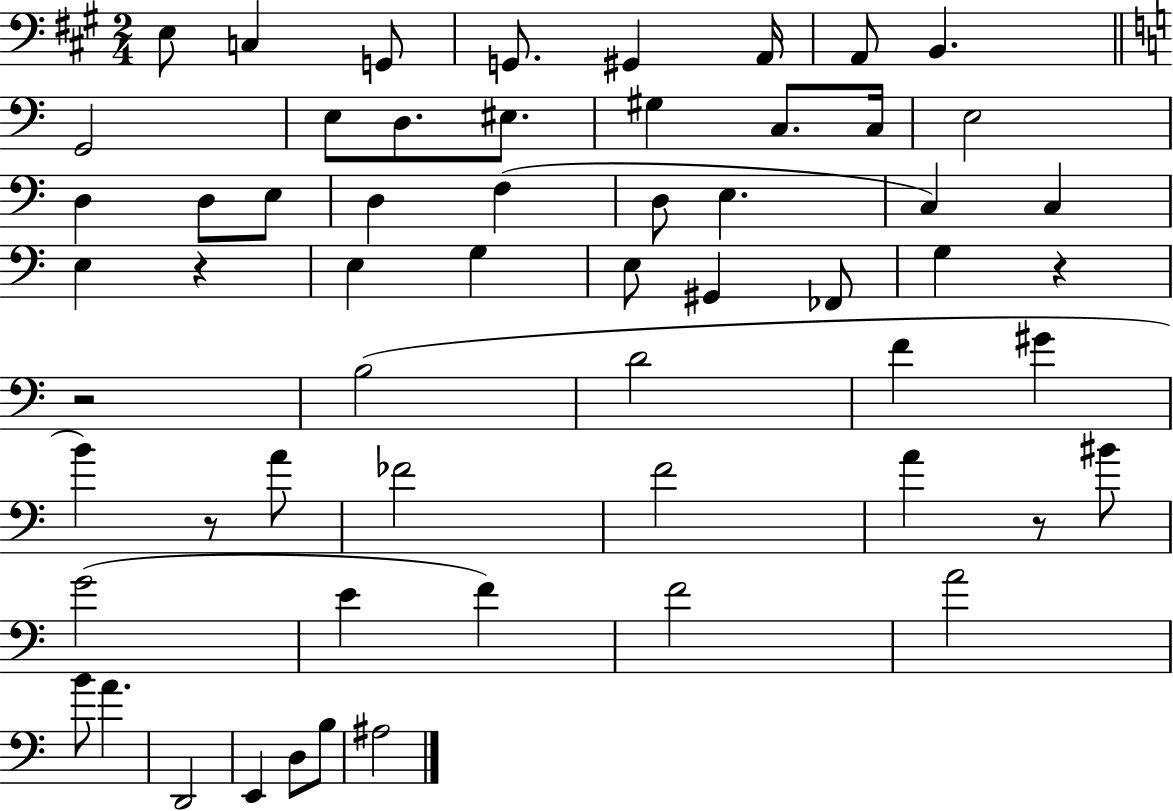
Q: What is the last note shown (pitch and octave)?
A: A#3